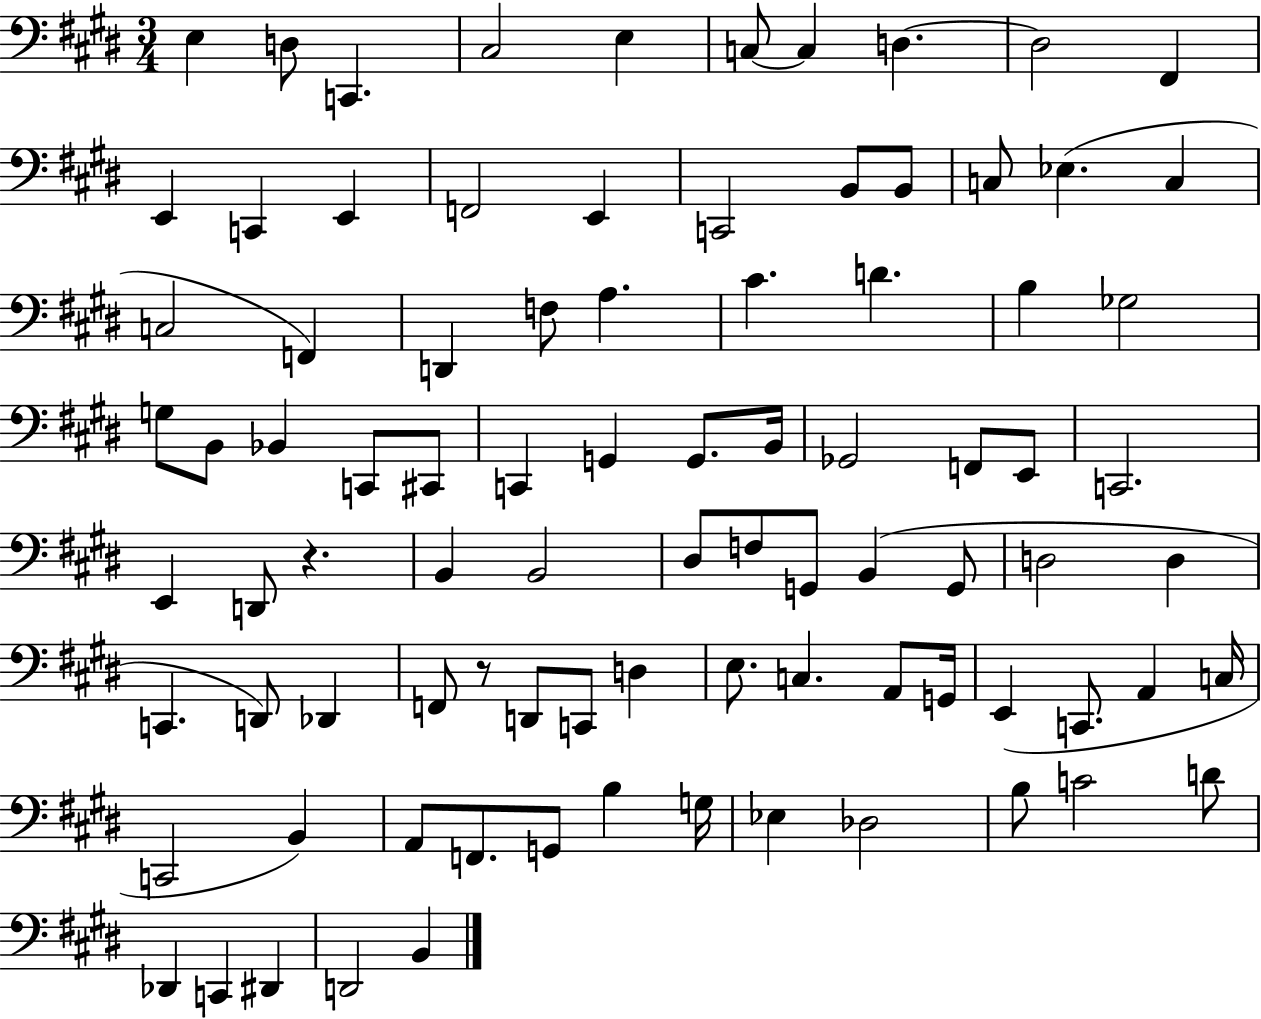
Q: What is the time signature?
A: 3/4